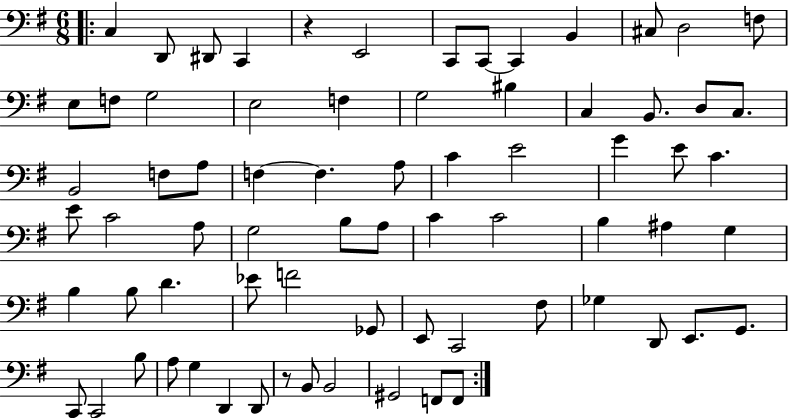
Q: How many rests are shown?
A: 2